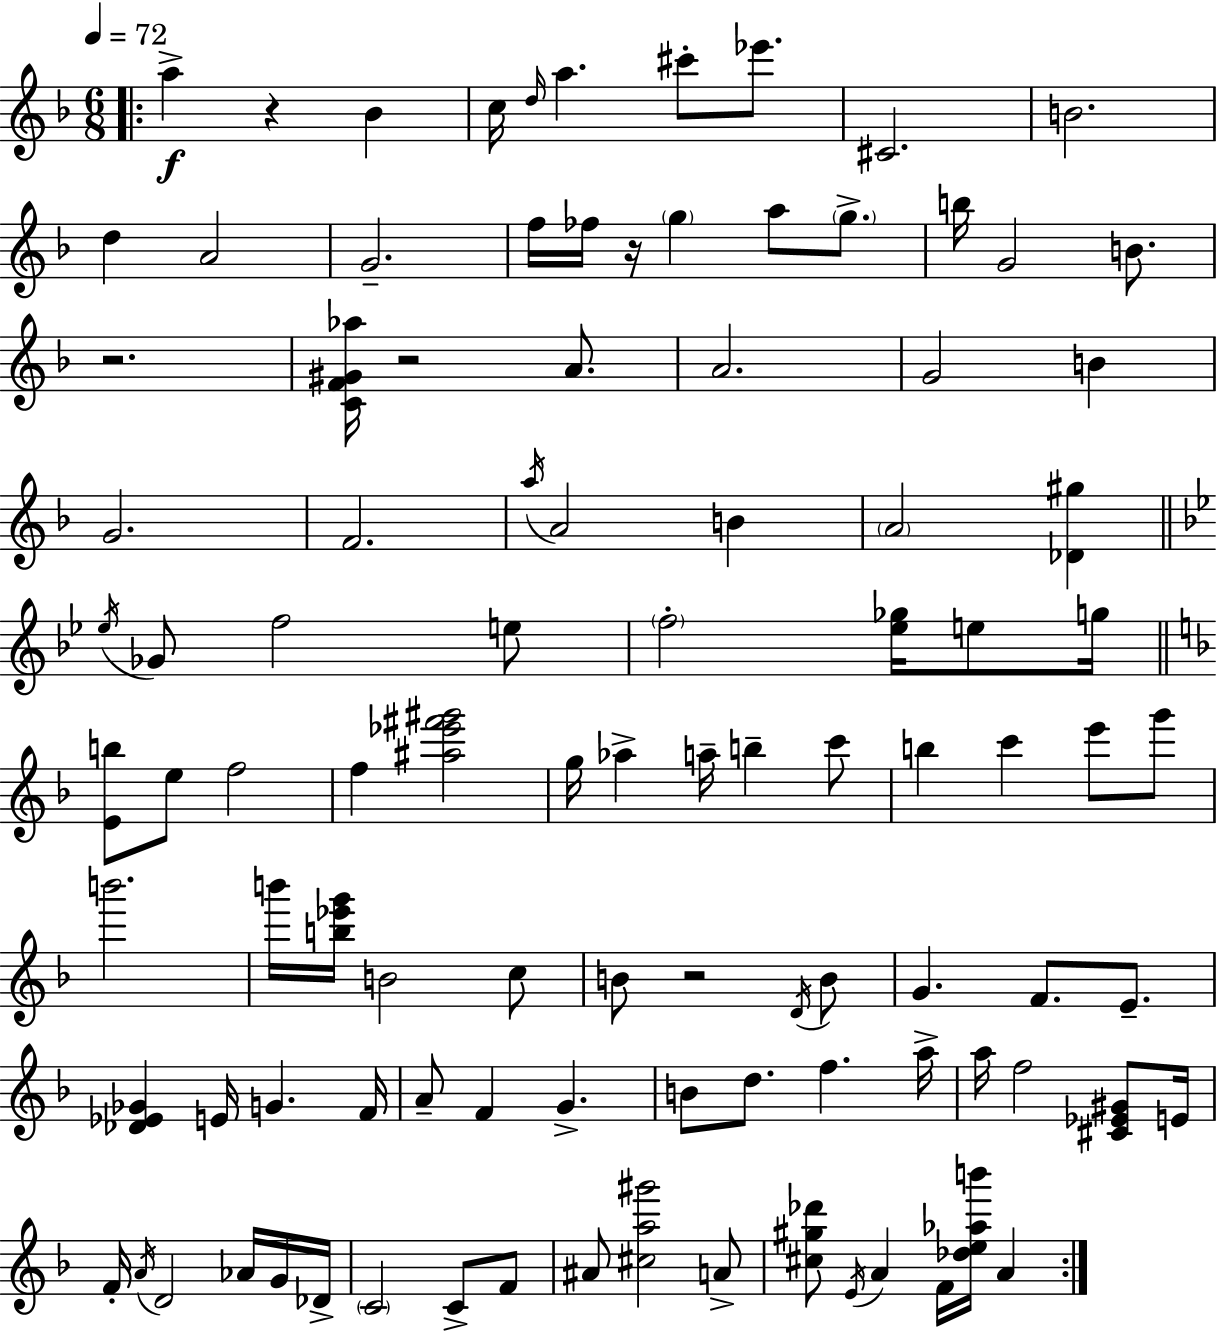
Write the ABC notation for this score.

X:1
T:
M:6/8
L:1/8
Q:1/4=72
K:F
|: !f!!accent!a2 z2 B2 | c/2 {d/2} a3 .^c' _e'3/2 | ^C6 | =B6 |
d2 A4 | !tenuto!G6 | f/2 _f/2 z/2 g2 a !accent!g3/2 | =b/2 G4 =B3/2 |
z6 | [CF^G_a]/2 z4 =A3/2 | A6 | G4 =B2 |
G6 | F6 | {/a/2} A4 =B2 | A4 [_D^g]2 ||
K:Bb
{/e/2} _G f4 =e | .f4 [e_g]/2 =e =g/2 ||
K:F
[E=b] e f4 | f2 [^a_e'^f'^g']4 | g/2 !accent!_a2 !tenuto!=a/2 !tenuto!=b2 c' | =b2 c'2 e' g' |
=b'6 | =b'/2 [=b_e'g']/2 =B4 c | =B z4 {/D/2} =B | G3 F3/2 !tenuto!E3/2 |
[_D_E_G]2 =E/2 =G3 F/2 | !tenuto!A F2 !accent!G3 | =B d3/2 f3 !accent!a/2 | a/2 f4 [^C_E^G] =E/2 |
.F/2 {/A/2} D4 _A/2 G/2 !accent!_D/2 | C4 !accent!C F | ^A [^c=a^g']4 !accent!=A | [^c^g_d'] {/E/2} A2 F/2 [_de_a=b']/2 =A2 :|